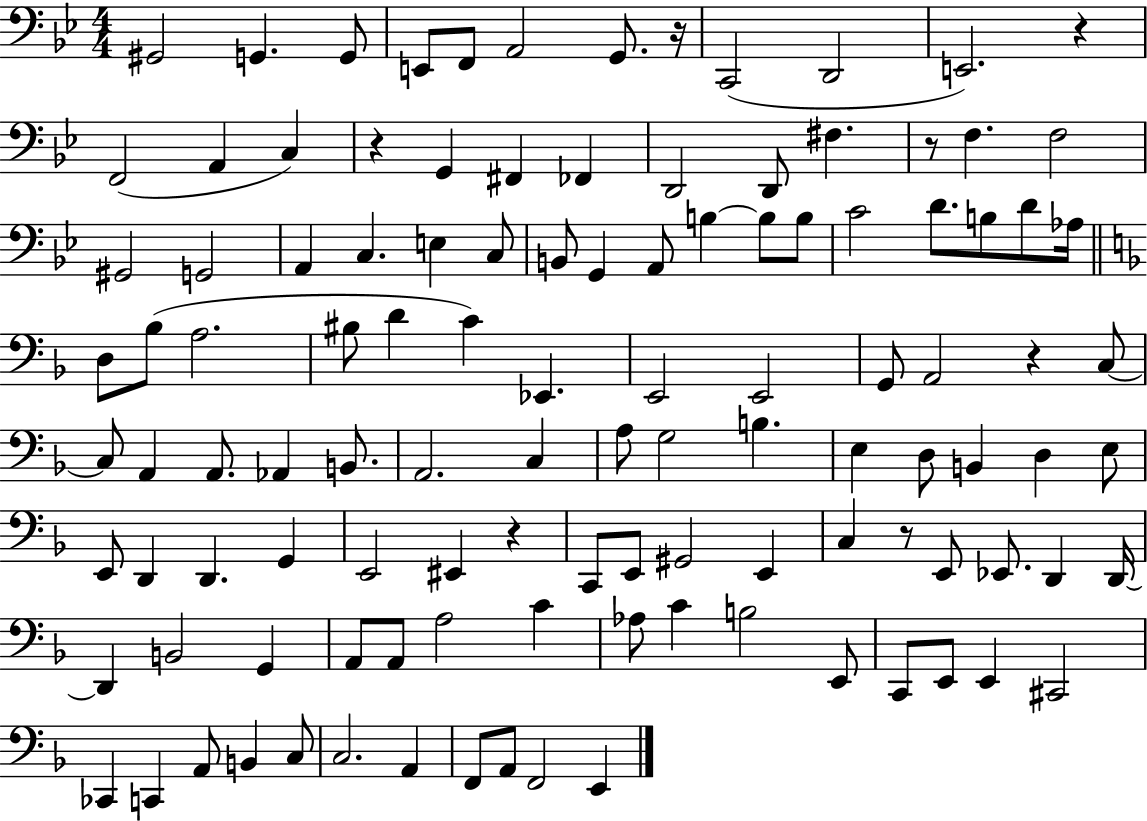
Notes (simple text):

G#2/h G2/q. G2/e E2/e F2/e A2/h G2/e. R/s C2/h D2/h E2/h. R/q F2/h A2/q C3/q R/q G2/q F#2/q Fb2/q D2/h D2/e F#3/q. R/e F3/q. F3/h G#2/h G2/h A2/q C3/q. E3/q C3/e B2/e G2/q A2/e B3/q B3/e B3/e C4/h D4/e. B3/e D4/e Ab3/s D3/e Bb3/e A3/h. B#3/e D4/q C4/q Eb2/q. E2/h E2/h G2/e A2/h R/q C3/e C3/e A2/q A2/e. Ab2/q B2/e. A2/h. C3/q A3/e G3/h B3/q. E3/q D3/e B2/q D3/q E3/e E2/e D2/q D2/q. G2/q E2/h E#2/q R/q C2/e E2/e G#2/h E2/q C3/q R/e E2/e Eb2/e. D2/q D2/s D2/q B2/h G2/q A2/e A2/e A3/h C4/q Ab3/e C4/q B3/h E2/e C2/e E2/e E2/q C#2/h Cb2/q C2/q A2/e B2/q C3/e C3/h. A2/q F2/e A2/e F2/h E2/q